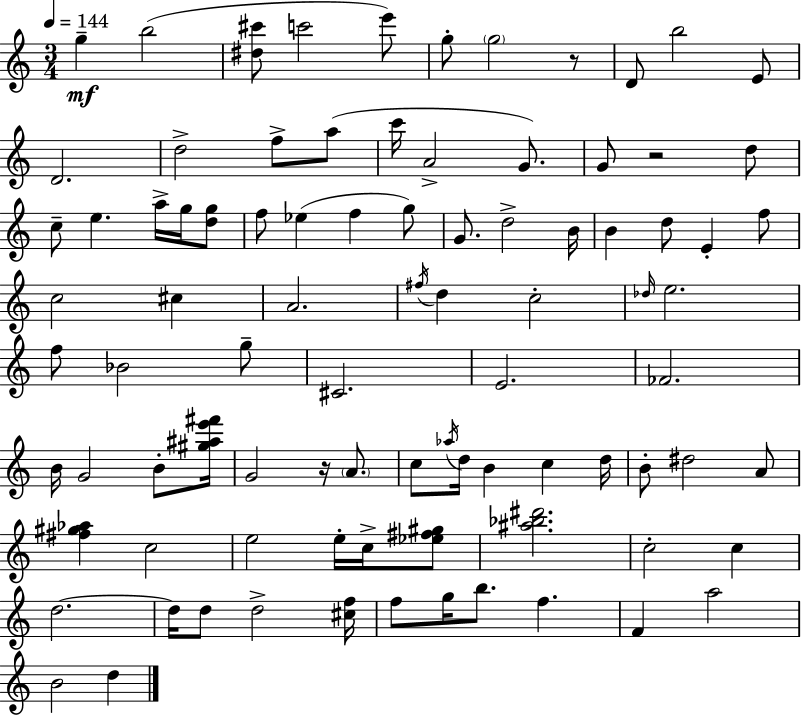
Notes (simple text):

G5/q B5/h [D#5,C#6]/e C6/h E6/e G5/e G5/h R/e D4/e B5/h E4/e D4/h. D5/h F5/e A5/e C6/s A4/h G4/e. G4/e R/h D5/e C5/e E5/q. A5/s G5/s [D5,G5]/e F5/e Eb5/q F5/q G5/e G4/e. D5/h B4/s B4/q D5/e E4/q F5/e C5/h C#5/q A4/h. {F#5/s} D5/q C5/h {Db5/s} E5/h. F5/e Bb4/h G5/e C#4/h. E4/h. Fb4/h. B4/s G4/h B4/e [G#5,A#5,E6,F#6]/s G4/h R/s A4/e. C5/e {Ab5/s} D5/s B4/q C5/q D5/s B4/e D#5/h A4/e [F#5,G#5,Ab5]/q C5/h E5/h E5/s C5/s [Eb5,F#5,G#5]/e [A#5,Bb5,D#6]/h. C5/h C5/q D5/h. D5/s D5/e D5/h [C#5,F5]/s F5/e G5/s B5/e. F5/q. F4/q A5/h B4/h D5/q